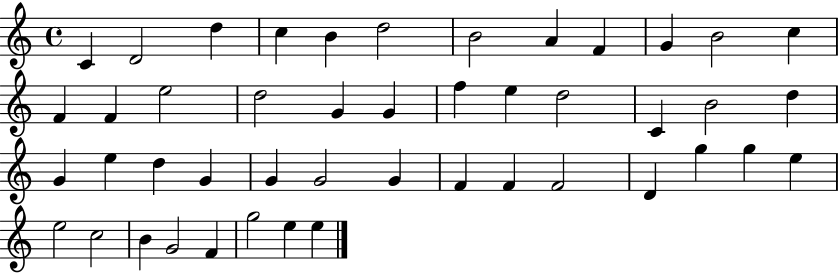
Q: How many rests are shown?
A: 0